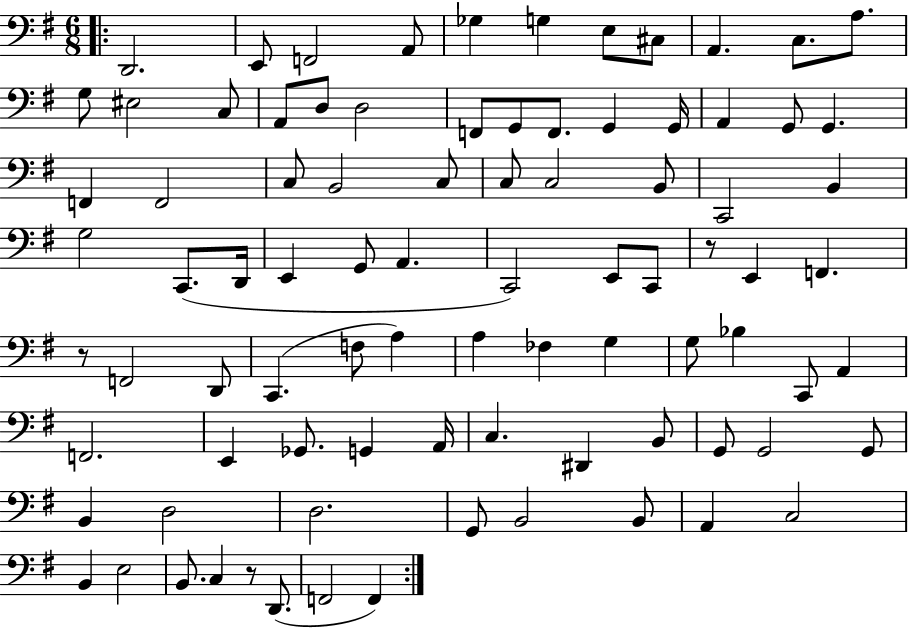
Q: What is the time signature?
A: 6/8